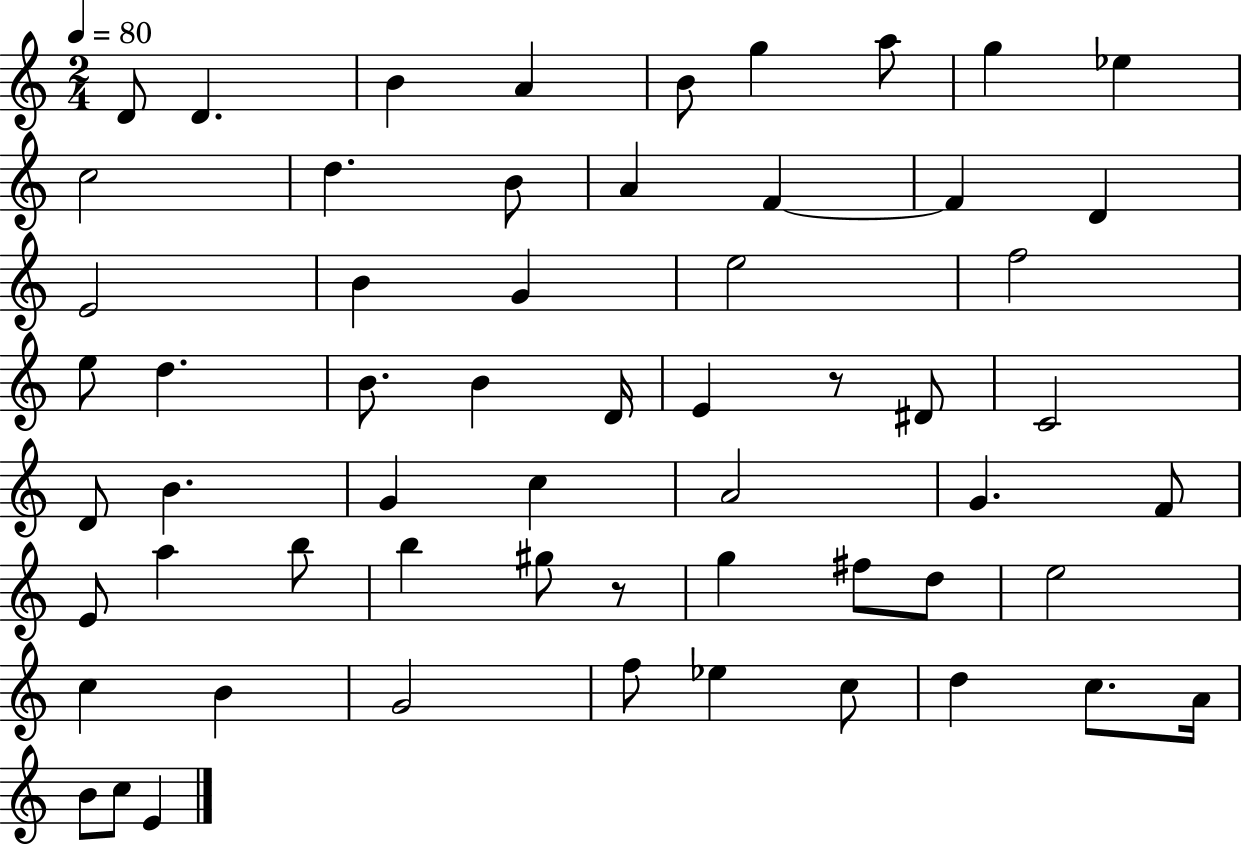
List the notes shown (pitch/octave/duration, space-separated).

D4/e D4/q. B4/q A4/q B4/e G5/q A5/e G5/q Eb5/q C5/h D5/q. B4/e A4/q F4/q F4/q D4/q E4/h B4/q G4/q E5/h F5/h E5/e D5/q. B4/e. B4/q D4/s E4/q R/e D#4/e C4/h D4/e B4/q. G4/q C5/q A4/h G4/q. F4/e E4/e A5/q B5/e B5/q G#5/e R/e G5/q F#5/e D5/e E5/h C5/q B4/q G4/h F5/e Eb5/q C5/e D5/q C5/e. A4/s B4/e C5/e E4/q